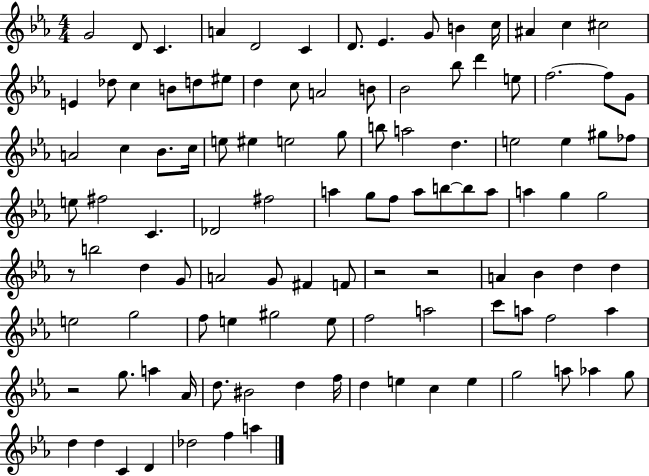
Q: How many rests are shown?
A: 4